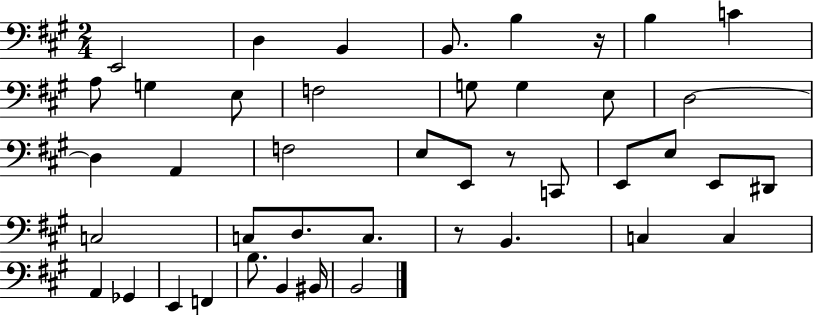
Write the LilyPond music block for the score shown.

{
  \clef bass
  \numericTimeSignature
  \time 2/4
  \key a \major
  e,2 | d4 b,4 | b,8. b4 r16 | b4 c'4 | \break a8 g4 e8 | f2 | g8 g4 e8 | d2~ | \break d4 a,4 | f2 | e8 e,8 r8 c,8 | e,8 e8 e,8 dis,8 | \break c2 | c8 d8. c8. | r8 b,4. | c4 c4 | \break a,4 ges,4 | e,4 f,4 | b8. b,4 bis,16 | b,2 | \break \bar "|."
}